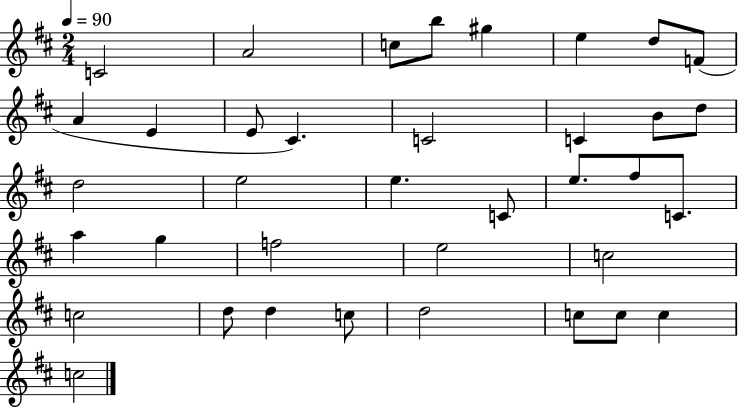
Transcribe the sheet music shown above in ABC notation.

X:1
T:
M:2/4
L:1/8
Q:1/4=90
K:D
=C4 | A4 | =c b ^g2 | e2 d (=F |
A2 E2 | E C3) | =C4 | =C2 B d |
d4 | e4 | e3 =C | e3/2 f =C3/2 |
a2 g2 | =f4 | e4 | =c4 |
=c4 | d d2 =c | d4 | =c =c =c2 |
=c4 |]